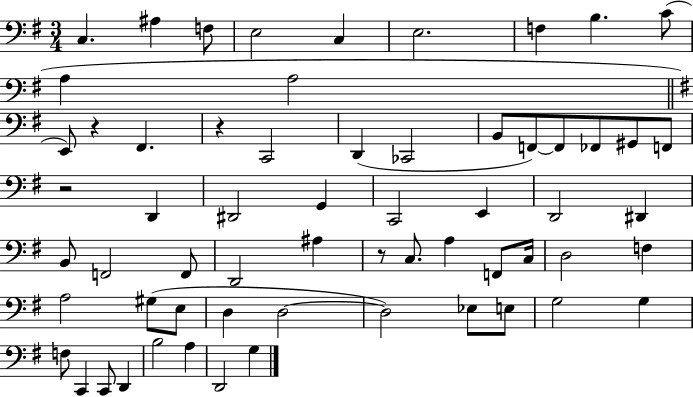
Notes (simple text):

C3/q. A#3/q F3/e E3/h C3/q E3/h. F3/q B3/q. C4/e A3/q A3/h E2/e R/q F#2/q. R/q C2/h D2/q Cb2/h B2/e F2/e F2/e Fb2/e G#2/e F2/e R/h D2/q D#2/h G2/q C2/h E2/q D2/h D#2/q B2/e F2/h F2/e D2/h A#3/q R/e C3/e. A3/q F2/e C3/s D3/h F3/q A3/h G#3/e E3/e D3/q D3/h D3/h Eb3/e E3/e G3/h G3/q F3/e C2/q C2/e D2/q B3/h A3/q D2/h G3/q